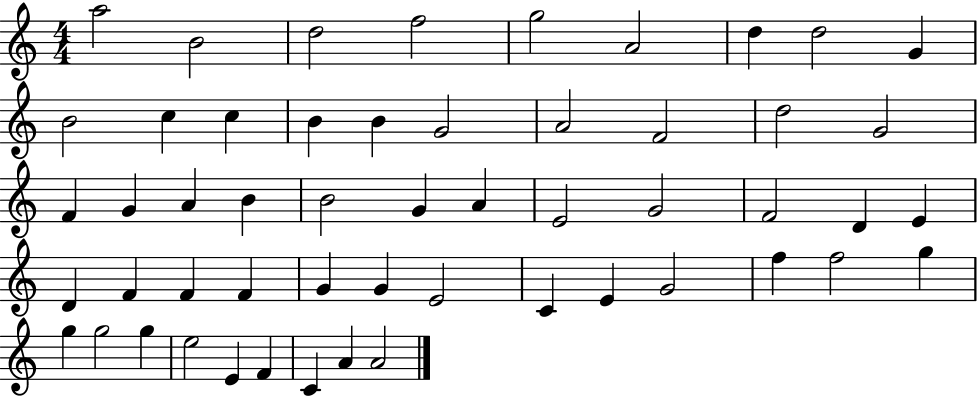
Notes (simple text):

A5/h B4/h D5/h F5/h G5/h A4/h D5/q D5/h G4/q B4/h C5/q C5/q B4/q B4/q G4/h A4/h F4/h D5/h G4/h F4/q G4/q A4/q B4/q B4/h G4/q A4/q E4/h G4/h F4/h D4/q E4/q D4/q F4/q F4/q F4/q G4/q G4/q E4/h C4/q E4/q G4/h F5/q F5/h G5/q G5/q G5/h G5/q E5/h E4/q F4/q C4/q A4/q A4/h